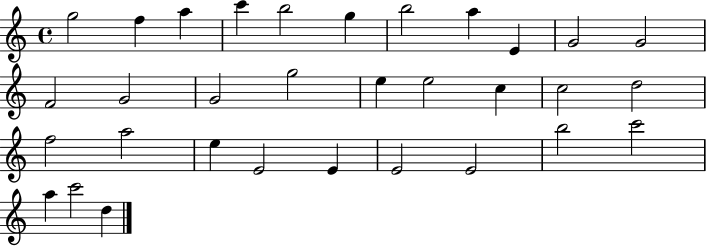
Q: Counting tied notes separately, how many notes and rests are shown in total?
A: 32